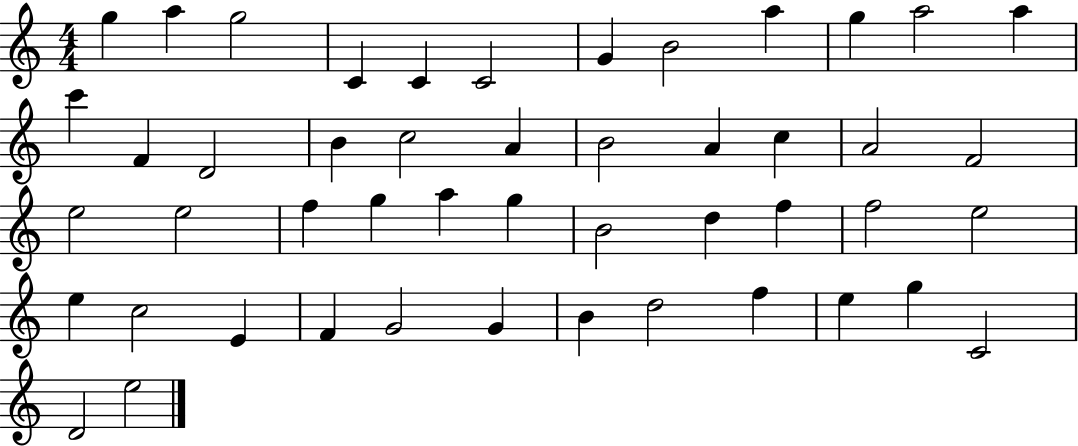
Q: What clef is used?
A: treble